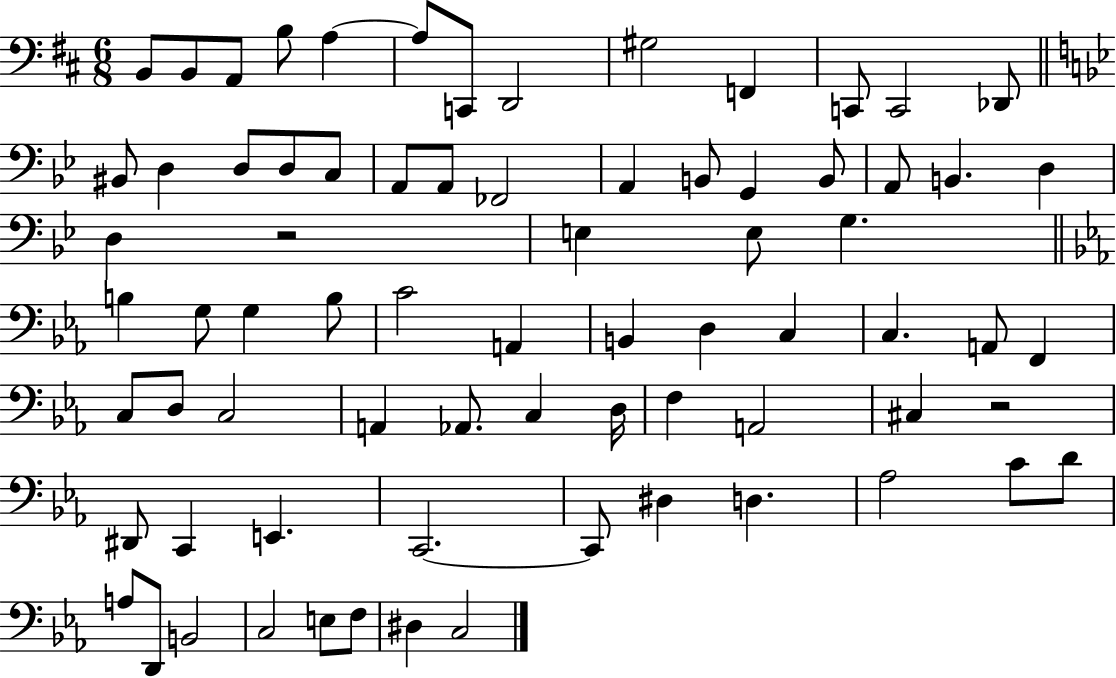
X:1
T:
M:6/8
L:1/8
K:D clef=bass
B,, B,, A,, B, A,2- | A, =C,, D,,4 | ^G,4 =F,,2 | =C,, =C,,4 _D,, ||
K:Bb clef=bass
^B,, D,2 D, D, C, | A,, A,, _F,,4 | A,,2 =B,, G,,2 =B,, | A,, =B,,3 D,2 |
D,2 z4 | =E,2 =E, G,3 ||
K:Eb clef=bass
=B,2 G, G,2 =B, | C4 =A,,2 | =B,,2 D,2 C,2 | C,3 =A,, F,,2 |
C, D, C,4 | =A,,2 _A,,3/2 C,2 D,/2 | F,2 =A,,4 | ^C,2 z4 |
^D,, C,,2 =E,,3 | C,,6- | C,, ^D,2 =D,3 | A,4 C D |
=A, D,, =B,,4 | C,4 =E, F, | ^D,2 C,4 |]